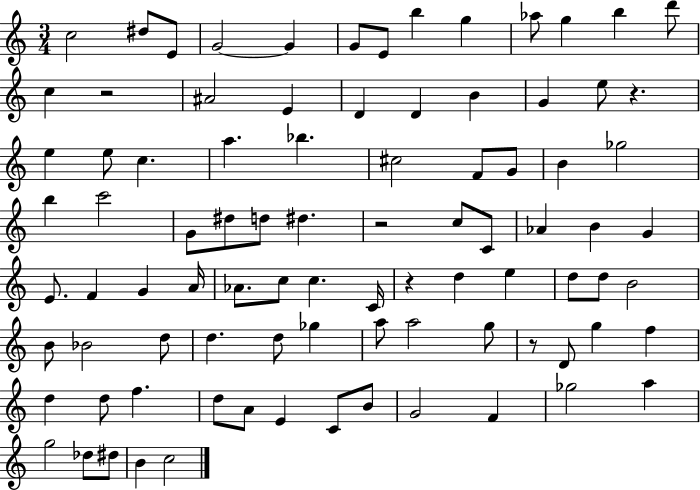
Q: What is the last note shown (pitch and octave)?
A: C5